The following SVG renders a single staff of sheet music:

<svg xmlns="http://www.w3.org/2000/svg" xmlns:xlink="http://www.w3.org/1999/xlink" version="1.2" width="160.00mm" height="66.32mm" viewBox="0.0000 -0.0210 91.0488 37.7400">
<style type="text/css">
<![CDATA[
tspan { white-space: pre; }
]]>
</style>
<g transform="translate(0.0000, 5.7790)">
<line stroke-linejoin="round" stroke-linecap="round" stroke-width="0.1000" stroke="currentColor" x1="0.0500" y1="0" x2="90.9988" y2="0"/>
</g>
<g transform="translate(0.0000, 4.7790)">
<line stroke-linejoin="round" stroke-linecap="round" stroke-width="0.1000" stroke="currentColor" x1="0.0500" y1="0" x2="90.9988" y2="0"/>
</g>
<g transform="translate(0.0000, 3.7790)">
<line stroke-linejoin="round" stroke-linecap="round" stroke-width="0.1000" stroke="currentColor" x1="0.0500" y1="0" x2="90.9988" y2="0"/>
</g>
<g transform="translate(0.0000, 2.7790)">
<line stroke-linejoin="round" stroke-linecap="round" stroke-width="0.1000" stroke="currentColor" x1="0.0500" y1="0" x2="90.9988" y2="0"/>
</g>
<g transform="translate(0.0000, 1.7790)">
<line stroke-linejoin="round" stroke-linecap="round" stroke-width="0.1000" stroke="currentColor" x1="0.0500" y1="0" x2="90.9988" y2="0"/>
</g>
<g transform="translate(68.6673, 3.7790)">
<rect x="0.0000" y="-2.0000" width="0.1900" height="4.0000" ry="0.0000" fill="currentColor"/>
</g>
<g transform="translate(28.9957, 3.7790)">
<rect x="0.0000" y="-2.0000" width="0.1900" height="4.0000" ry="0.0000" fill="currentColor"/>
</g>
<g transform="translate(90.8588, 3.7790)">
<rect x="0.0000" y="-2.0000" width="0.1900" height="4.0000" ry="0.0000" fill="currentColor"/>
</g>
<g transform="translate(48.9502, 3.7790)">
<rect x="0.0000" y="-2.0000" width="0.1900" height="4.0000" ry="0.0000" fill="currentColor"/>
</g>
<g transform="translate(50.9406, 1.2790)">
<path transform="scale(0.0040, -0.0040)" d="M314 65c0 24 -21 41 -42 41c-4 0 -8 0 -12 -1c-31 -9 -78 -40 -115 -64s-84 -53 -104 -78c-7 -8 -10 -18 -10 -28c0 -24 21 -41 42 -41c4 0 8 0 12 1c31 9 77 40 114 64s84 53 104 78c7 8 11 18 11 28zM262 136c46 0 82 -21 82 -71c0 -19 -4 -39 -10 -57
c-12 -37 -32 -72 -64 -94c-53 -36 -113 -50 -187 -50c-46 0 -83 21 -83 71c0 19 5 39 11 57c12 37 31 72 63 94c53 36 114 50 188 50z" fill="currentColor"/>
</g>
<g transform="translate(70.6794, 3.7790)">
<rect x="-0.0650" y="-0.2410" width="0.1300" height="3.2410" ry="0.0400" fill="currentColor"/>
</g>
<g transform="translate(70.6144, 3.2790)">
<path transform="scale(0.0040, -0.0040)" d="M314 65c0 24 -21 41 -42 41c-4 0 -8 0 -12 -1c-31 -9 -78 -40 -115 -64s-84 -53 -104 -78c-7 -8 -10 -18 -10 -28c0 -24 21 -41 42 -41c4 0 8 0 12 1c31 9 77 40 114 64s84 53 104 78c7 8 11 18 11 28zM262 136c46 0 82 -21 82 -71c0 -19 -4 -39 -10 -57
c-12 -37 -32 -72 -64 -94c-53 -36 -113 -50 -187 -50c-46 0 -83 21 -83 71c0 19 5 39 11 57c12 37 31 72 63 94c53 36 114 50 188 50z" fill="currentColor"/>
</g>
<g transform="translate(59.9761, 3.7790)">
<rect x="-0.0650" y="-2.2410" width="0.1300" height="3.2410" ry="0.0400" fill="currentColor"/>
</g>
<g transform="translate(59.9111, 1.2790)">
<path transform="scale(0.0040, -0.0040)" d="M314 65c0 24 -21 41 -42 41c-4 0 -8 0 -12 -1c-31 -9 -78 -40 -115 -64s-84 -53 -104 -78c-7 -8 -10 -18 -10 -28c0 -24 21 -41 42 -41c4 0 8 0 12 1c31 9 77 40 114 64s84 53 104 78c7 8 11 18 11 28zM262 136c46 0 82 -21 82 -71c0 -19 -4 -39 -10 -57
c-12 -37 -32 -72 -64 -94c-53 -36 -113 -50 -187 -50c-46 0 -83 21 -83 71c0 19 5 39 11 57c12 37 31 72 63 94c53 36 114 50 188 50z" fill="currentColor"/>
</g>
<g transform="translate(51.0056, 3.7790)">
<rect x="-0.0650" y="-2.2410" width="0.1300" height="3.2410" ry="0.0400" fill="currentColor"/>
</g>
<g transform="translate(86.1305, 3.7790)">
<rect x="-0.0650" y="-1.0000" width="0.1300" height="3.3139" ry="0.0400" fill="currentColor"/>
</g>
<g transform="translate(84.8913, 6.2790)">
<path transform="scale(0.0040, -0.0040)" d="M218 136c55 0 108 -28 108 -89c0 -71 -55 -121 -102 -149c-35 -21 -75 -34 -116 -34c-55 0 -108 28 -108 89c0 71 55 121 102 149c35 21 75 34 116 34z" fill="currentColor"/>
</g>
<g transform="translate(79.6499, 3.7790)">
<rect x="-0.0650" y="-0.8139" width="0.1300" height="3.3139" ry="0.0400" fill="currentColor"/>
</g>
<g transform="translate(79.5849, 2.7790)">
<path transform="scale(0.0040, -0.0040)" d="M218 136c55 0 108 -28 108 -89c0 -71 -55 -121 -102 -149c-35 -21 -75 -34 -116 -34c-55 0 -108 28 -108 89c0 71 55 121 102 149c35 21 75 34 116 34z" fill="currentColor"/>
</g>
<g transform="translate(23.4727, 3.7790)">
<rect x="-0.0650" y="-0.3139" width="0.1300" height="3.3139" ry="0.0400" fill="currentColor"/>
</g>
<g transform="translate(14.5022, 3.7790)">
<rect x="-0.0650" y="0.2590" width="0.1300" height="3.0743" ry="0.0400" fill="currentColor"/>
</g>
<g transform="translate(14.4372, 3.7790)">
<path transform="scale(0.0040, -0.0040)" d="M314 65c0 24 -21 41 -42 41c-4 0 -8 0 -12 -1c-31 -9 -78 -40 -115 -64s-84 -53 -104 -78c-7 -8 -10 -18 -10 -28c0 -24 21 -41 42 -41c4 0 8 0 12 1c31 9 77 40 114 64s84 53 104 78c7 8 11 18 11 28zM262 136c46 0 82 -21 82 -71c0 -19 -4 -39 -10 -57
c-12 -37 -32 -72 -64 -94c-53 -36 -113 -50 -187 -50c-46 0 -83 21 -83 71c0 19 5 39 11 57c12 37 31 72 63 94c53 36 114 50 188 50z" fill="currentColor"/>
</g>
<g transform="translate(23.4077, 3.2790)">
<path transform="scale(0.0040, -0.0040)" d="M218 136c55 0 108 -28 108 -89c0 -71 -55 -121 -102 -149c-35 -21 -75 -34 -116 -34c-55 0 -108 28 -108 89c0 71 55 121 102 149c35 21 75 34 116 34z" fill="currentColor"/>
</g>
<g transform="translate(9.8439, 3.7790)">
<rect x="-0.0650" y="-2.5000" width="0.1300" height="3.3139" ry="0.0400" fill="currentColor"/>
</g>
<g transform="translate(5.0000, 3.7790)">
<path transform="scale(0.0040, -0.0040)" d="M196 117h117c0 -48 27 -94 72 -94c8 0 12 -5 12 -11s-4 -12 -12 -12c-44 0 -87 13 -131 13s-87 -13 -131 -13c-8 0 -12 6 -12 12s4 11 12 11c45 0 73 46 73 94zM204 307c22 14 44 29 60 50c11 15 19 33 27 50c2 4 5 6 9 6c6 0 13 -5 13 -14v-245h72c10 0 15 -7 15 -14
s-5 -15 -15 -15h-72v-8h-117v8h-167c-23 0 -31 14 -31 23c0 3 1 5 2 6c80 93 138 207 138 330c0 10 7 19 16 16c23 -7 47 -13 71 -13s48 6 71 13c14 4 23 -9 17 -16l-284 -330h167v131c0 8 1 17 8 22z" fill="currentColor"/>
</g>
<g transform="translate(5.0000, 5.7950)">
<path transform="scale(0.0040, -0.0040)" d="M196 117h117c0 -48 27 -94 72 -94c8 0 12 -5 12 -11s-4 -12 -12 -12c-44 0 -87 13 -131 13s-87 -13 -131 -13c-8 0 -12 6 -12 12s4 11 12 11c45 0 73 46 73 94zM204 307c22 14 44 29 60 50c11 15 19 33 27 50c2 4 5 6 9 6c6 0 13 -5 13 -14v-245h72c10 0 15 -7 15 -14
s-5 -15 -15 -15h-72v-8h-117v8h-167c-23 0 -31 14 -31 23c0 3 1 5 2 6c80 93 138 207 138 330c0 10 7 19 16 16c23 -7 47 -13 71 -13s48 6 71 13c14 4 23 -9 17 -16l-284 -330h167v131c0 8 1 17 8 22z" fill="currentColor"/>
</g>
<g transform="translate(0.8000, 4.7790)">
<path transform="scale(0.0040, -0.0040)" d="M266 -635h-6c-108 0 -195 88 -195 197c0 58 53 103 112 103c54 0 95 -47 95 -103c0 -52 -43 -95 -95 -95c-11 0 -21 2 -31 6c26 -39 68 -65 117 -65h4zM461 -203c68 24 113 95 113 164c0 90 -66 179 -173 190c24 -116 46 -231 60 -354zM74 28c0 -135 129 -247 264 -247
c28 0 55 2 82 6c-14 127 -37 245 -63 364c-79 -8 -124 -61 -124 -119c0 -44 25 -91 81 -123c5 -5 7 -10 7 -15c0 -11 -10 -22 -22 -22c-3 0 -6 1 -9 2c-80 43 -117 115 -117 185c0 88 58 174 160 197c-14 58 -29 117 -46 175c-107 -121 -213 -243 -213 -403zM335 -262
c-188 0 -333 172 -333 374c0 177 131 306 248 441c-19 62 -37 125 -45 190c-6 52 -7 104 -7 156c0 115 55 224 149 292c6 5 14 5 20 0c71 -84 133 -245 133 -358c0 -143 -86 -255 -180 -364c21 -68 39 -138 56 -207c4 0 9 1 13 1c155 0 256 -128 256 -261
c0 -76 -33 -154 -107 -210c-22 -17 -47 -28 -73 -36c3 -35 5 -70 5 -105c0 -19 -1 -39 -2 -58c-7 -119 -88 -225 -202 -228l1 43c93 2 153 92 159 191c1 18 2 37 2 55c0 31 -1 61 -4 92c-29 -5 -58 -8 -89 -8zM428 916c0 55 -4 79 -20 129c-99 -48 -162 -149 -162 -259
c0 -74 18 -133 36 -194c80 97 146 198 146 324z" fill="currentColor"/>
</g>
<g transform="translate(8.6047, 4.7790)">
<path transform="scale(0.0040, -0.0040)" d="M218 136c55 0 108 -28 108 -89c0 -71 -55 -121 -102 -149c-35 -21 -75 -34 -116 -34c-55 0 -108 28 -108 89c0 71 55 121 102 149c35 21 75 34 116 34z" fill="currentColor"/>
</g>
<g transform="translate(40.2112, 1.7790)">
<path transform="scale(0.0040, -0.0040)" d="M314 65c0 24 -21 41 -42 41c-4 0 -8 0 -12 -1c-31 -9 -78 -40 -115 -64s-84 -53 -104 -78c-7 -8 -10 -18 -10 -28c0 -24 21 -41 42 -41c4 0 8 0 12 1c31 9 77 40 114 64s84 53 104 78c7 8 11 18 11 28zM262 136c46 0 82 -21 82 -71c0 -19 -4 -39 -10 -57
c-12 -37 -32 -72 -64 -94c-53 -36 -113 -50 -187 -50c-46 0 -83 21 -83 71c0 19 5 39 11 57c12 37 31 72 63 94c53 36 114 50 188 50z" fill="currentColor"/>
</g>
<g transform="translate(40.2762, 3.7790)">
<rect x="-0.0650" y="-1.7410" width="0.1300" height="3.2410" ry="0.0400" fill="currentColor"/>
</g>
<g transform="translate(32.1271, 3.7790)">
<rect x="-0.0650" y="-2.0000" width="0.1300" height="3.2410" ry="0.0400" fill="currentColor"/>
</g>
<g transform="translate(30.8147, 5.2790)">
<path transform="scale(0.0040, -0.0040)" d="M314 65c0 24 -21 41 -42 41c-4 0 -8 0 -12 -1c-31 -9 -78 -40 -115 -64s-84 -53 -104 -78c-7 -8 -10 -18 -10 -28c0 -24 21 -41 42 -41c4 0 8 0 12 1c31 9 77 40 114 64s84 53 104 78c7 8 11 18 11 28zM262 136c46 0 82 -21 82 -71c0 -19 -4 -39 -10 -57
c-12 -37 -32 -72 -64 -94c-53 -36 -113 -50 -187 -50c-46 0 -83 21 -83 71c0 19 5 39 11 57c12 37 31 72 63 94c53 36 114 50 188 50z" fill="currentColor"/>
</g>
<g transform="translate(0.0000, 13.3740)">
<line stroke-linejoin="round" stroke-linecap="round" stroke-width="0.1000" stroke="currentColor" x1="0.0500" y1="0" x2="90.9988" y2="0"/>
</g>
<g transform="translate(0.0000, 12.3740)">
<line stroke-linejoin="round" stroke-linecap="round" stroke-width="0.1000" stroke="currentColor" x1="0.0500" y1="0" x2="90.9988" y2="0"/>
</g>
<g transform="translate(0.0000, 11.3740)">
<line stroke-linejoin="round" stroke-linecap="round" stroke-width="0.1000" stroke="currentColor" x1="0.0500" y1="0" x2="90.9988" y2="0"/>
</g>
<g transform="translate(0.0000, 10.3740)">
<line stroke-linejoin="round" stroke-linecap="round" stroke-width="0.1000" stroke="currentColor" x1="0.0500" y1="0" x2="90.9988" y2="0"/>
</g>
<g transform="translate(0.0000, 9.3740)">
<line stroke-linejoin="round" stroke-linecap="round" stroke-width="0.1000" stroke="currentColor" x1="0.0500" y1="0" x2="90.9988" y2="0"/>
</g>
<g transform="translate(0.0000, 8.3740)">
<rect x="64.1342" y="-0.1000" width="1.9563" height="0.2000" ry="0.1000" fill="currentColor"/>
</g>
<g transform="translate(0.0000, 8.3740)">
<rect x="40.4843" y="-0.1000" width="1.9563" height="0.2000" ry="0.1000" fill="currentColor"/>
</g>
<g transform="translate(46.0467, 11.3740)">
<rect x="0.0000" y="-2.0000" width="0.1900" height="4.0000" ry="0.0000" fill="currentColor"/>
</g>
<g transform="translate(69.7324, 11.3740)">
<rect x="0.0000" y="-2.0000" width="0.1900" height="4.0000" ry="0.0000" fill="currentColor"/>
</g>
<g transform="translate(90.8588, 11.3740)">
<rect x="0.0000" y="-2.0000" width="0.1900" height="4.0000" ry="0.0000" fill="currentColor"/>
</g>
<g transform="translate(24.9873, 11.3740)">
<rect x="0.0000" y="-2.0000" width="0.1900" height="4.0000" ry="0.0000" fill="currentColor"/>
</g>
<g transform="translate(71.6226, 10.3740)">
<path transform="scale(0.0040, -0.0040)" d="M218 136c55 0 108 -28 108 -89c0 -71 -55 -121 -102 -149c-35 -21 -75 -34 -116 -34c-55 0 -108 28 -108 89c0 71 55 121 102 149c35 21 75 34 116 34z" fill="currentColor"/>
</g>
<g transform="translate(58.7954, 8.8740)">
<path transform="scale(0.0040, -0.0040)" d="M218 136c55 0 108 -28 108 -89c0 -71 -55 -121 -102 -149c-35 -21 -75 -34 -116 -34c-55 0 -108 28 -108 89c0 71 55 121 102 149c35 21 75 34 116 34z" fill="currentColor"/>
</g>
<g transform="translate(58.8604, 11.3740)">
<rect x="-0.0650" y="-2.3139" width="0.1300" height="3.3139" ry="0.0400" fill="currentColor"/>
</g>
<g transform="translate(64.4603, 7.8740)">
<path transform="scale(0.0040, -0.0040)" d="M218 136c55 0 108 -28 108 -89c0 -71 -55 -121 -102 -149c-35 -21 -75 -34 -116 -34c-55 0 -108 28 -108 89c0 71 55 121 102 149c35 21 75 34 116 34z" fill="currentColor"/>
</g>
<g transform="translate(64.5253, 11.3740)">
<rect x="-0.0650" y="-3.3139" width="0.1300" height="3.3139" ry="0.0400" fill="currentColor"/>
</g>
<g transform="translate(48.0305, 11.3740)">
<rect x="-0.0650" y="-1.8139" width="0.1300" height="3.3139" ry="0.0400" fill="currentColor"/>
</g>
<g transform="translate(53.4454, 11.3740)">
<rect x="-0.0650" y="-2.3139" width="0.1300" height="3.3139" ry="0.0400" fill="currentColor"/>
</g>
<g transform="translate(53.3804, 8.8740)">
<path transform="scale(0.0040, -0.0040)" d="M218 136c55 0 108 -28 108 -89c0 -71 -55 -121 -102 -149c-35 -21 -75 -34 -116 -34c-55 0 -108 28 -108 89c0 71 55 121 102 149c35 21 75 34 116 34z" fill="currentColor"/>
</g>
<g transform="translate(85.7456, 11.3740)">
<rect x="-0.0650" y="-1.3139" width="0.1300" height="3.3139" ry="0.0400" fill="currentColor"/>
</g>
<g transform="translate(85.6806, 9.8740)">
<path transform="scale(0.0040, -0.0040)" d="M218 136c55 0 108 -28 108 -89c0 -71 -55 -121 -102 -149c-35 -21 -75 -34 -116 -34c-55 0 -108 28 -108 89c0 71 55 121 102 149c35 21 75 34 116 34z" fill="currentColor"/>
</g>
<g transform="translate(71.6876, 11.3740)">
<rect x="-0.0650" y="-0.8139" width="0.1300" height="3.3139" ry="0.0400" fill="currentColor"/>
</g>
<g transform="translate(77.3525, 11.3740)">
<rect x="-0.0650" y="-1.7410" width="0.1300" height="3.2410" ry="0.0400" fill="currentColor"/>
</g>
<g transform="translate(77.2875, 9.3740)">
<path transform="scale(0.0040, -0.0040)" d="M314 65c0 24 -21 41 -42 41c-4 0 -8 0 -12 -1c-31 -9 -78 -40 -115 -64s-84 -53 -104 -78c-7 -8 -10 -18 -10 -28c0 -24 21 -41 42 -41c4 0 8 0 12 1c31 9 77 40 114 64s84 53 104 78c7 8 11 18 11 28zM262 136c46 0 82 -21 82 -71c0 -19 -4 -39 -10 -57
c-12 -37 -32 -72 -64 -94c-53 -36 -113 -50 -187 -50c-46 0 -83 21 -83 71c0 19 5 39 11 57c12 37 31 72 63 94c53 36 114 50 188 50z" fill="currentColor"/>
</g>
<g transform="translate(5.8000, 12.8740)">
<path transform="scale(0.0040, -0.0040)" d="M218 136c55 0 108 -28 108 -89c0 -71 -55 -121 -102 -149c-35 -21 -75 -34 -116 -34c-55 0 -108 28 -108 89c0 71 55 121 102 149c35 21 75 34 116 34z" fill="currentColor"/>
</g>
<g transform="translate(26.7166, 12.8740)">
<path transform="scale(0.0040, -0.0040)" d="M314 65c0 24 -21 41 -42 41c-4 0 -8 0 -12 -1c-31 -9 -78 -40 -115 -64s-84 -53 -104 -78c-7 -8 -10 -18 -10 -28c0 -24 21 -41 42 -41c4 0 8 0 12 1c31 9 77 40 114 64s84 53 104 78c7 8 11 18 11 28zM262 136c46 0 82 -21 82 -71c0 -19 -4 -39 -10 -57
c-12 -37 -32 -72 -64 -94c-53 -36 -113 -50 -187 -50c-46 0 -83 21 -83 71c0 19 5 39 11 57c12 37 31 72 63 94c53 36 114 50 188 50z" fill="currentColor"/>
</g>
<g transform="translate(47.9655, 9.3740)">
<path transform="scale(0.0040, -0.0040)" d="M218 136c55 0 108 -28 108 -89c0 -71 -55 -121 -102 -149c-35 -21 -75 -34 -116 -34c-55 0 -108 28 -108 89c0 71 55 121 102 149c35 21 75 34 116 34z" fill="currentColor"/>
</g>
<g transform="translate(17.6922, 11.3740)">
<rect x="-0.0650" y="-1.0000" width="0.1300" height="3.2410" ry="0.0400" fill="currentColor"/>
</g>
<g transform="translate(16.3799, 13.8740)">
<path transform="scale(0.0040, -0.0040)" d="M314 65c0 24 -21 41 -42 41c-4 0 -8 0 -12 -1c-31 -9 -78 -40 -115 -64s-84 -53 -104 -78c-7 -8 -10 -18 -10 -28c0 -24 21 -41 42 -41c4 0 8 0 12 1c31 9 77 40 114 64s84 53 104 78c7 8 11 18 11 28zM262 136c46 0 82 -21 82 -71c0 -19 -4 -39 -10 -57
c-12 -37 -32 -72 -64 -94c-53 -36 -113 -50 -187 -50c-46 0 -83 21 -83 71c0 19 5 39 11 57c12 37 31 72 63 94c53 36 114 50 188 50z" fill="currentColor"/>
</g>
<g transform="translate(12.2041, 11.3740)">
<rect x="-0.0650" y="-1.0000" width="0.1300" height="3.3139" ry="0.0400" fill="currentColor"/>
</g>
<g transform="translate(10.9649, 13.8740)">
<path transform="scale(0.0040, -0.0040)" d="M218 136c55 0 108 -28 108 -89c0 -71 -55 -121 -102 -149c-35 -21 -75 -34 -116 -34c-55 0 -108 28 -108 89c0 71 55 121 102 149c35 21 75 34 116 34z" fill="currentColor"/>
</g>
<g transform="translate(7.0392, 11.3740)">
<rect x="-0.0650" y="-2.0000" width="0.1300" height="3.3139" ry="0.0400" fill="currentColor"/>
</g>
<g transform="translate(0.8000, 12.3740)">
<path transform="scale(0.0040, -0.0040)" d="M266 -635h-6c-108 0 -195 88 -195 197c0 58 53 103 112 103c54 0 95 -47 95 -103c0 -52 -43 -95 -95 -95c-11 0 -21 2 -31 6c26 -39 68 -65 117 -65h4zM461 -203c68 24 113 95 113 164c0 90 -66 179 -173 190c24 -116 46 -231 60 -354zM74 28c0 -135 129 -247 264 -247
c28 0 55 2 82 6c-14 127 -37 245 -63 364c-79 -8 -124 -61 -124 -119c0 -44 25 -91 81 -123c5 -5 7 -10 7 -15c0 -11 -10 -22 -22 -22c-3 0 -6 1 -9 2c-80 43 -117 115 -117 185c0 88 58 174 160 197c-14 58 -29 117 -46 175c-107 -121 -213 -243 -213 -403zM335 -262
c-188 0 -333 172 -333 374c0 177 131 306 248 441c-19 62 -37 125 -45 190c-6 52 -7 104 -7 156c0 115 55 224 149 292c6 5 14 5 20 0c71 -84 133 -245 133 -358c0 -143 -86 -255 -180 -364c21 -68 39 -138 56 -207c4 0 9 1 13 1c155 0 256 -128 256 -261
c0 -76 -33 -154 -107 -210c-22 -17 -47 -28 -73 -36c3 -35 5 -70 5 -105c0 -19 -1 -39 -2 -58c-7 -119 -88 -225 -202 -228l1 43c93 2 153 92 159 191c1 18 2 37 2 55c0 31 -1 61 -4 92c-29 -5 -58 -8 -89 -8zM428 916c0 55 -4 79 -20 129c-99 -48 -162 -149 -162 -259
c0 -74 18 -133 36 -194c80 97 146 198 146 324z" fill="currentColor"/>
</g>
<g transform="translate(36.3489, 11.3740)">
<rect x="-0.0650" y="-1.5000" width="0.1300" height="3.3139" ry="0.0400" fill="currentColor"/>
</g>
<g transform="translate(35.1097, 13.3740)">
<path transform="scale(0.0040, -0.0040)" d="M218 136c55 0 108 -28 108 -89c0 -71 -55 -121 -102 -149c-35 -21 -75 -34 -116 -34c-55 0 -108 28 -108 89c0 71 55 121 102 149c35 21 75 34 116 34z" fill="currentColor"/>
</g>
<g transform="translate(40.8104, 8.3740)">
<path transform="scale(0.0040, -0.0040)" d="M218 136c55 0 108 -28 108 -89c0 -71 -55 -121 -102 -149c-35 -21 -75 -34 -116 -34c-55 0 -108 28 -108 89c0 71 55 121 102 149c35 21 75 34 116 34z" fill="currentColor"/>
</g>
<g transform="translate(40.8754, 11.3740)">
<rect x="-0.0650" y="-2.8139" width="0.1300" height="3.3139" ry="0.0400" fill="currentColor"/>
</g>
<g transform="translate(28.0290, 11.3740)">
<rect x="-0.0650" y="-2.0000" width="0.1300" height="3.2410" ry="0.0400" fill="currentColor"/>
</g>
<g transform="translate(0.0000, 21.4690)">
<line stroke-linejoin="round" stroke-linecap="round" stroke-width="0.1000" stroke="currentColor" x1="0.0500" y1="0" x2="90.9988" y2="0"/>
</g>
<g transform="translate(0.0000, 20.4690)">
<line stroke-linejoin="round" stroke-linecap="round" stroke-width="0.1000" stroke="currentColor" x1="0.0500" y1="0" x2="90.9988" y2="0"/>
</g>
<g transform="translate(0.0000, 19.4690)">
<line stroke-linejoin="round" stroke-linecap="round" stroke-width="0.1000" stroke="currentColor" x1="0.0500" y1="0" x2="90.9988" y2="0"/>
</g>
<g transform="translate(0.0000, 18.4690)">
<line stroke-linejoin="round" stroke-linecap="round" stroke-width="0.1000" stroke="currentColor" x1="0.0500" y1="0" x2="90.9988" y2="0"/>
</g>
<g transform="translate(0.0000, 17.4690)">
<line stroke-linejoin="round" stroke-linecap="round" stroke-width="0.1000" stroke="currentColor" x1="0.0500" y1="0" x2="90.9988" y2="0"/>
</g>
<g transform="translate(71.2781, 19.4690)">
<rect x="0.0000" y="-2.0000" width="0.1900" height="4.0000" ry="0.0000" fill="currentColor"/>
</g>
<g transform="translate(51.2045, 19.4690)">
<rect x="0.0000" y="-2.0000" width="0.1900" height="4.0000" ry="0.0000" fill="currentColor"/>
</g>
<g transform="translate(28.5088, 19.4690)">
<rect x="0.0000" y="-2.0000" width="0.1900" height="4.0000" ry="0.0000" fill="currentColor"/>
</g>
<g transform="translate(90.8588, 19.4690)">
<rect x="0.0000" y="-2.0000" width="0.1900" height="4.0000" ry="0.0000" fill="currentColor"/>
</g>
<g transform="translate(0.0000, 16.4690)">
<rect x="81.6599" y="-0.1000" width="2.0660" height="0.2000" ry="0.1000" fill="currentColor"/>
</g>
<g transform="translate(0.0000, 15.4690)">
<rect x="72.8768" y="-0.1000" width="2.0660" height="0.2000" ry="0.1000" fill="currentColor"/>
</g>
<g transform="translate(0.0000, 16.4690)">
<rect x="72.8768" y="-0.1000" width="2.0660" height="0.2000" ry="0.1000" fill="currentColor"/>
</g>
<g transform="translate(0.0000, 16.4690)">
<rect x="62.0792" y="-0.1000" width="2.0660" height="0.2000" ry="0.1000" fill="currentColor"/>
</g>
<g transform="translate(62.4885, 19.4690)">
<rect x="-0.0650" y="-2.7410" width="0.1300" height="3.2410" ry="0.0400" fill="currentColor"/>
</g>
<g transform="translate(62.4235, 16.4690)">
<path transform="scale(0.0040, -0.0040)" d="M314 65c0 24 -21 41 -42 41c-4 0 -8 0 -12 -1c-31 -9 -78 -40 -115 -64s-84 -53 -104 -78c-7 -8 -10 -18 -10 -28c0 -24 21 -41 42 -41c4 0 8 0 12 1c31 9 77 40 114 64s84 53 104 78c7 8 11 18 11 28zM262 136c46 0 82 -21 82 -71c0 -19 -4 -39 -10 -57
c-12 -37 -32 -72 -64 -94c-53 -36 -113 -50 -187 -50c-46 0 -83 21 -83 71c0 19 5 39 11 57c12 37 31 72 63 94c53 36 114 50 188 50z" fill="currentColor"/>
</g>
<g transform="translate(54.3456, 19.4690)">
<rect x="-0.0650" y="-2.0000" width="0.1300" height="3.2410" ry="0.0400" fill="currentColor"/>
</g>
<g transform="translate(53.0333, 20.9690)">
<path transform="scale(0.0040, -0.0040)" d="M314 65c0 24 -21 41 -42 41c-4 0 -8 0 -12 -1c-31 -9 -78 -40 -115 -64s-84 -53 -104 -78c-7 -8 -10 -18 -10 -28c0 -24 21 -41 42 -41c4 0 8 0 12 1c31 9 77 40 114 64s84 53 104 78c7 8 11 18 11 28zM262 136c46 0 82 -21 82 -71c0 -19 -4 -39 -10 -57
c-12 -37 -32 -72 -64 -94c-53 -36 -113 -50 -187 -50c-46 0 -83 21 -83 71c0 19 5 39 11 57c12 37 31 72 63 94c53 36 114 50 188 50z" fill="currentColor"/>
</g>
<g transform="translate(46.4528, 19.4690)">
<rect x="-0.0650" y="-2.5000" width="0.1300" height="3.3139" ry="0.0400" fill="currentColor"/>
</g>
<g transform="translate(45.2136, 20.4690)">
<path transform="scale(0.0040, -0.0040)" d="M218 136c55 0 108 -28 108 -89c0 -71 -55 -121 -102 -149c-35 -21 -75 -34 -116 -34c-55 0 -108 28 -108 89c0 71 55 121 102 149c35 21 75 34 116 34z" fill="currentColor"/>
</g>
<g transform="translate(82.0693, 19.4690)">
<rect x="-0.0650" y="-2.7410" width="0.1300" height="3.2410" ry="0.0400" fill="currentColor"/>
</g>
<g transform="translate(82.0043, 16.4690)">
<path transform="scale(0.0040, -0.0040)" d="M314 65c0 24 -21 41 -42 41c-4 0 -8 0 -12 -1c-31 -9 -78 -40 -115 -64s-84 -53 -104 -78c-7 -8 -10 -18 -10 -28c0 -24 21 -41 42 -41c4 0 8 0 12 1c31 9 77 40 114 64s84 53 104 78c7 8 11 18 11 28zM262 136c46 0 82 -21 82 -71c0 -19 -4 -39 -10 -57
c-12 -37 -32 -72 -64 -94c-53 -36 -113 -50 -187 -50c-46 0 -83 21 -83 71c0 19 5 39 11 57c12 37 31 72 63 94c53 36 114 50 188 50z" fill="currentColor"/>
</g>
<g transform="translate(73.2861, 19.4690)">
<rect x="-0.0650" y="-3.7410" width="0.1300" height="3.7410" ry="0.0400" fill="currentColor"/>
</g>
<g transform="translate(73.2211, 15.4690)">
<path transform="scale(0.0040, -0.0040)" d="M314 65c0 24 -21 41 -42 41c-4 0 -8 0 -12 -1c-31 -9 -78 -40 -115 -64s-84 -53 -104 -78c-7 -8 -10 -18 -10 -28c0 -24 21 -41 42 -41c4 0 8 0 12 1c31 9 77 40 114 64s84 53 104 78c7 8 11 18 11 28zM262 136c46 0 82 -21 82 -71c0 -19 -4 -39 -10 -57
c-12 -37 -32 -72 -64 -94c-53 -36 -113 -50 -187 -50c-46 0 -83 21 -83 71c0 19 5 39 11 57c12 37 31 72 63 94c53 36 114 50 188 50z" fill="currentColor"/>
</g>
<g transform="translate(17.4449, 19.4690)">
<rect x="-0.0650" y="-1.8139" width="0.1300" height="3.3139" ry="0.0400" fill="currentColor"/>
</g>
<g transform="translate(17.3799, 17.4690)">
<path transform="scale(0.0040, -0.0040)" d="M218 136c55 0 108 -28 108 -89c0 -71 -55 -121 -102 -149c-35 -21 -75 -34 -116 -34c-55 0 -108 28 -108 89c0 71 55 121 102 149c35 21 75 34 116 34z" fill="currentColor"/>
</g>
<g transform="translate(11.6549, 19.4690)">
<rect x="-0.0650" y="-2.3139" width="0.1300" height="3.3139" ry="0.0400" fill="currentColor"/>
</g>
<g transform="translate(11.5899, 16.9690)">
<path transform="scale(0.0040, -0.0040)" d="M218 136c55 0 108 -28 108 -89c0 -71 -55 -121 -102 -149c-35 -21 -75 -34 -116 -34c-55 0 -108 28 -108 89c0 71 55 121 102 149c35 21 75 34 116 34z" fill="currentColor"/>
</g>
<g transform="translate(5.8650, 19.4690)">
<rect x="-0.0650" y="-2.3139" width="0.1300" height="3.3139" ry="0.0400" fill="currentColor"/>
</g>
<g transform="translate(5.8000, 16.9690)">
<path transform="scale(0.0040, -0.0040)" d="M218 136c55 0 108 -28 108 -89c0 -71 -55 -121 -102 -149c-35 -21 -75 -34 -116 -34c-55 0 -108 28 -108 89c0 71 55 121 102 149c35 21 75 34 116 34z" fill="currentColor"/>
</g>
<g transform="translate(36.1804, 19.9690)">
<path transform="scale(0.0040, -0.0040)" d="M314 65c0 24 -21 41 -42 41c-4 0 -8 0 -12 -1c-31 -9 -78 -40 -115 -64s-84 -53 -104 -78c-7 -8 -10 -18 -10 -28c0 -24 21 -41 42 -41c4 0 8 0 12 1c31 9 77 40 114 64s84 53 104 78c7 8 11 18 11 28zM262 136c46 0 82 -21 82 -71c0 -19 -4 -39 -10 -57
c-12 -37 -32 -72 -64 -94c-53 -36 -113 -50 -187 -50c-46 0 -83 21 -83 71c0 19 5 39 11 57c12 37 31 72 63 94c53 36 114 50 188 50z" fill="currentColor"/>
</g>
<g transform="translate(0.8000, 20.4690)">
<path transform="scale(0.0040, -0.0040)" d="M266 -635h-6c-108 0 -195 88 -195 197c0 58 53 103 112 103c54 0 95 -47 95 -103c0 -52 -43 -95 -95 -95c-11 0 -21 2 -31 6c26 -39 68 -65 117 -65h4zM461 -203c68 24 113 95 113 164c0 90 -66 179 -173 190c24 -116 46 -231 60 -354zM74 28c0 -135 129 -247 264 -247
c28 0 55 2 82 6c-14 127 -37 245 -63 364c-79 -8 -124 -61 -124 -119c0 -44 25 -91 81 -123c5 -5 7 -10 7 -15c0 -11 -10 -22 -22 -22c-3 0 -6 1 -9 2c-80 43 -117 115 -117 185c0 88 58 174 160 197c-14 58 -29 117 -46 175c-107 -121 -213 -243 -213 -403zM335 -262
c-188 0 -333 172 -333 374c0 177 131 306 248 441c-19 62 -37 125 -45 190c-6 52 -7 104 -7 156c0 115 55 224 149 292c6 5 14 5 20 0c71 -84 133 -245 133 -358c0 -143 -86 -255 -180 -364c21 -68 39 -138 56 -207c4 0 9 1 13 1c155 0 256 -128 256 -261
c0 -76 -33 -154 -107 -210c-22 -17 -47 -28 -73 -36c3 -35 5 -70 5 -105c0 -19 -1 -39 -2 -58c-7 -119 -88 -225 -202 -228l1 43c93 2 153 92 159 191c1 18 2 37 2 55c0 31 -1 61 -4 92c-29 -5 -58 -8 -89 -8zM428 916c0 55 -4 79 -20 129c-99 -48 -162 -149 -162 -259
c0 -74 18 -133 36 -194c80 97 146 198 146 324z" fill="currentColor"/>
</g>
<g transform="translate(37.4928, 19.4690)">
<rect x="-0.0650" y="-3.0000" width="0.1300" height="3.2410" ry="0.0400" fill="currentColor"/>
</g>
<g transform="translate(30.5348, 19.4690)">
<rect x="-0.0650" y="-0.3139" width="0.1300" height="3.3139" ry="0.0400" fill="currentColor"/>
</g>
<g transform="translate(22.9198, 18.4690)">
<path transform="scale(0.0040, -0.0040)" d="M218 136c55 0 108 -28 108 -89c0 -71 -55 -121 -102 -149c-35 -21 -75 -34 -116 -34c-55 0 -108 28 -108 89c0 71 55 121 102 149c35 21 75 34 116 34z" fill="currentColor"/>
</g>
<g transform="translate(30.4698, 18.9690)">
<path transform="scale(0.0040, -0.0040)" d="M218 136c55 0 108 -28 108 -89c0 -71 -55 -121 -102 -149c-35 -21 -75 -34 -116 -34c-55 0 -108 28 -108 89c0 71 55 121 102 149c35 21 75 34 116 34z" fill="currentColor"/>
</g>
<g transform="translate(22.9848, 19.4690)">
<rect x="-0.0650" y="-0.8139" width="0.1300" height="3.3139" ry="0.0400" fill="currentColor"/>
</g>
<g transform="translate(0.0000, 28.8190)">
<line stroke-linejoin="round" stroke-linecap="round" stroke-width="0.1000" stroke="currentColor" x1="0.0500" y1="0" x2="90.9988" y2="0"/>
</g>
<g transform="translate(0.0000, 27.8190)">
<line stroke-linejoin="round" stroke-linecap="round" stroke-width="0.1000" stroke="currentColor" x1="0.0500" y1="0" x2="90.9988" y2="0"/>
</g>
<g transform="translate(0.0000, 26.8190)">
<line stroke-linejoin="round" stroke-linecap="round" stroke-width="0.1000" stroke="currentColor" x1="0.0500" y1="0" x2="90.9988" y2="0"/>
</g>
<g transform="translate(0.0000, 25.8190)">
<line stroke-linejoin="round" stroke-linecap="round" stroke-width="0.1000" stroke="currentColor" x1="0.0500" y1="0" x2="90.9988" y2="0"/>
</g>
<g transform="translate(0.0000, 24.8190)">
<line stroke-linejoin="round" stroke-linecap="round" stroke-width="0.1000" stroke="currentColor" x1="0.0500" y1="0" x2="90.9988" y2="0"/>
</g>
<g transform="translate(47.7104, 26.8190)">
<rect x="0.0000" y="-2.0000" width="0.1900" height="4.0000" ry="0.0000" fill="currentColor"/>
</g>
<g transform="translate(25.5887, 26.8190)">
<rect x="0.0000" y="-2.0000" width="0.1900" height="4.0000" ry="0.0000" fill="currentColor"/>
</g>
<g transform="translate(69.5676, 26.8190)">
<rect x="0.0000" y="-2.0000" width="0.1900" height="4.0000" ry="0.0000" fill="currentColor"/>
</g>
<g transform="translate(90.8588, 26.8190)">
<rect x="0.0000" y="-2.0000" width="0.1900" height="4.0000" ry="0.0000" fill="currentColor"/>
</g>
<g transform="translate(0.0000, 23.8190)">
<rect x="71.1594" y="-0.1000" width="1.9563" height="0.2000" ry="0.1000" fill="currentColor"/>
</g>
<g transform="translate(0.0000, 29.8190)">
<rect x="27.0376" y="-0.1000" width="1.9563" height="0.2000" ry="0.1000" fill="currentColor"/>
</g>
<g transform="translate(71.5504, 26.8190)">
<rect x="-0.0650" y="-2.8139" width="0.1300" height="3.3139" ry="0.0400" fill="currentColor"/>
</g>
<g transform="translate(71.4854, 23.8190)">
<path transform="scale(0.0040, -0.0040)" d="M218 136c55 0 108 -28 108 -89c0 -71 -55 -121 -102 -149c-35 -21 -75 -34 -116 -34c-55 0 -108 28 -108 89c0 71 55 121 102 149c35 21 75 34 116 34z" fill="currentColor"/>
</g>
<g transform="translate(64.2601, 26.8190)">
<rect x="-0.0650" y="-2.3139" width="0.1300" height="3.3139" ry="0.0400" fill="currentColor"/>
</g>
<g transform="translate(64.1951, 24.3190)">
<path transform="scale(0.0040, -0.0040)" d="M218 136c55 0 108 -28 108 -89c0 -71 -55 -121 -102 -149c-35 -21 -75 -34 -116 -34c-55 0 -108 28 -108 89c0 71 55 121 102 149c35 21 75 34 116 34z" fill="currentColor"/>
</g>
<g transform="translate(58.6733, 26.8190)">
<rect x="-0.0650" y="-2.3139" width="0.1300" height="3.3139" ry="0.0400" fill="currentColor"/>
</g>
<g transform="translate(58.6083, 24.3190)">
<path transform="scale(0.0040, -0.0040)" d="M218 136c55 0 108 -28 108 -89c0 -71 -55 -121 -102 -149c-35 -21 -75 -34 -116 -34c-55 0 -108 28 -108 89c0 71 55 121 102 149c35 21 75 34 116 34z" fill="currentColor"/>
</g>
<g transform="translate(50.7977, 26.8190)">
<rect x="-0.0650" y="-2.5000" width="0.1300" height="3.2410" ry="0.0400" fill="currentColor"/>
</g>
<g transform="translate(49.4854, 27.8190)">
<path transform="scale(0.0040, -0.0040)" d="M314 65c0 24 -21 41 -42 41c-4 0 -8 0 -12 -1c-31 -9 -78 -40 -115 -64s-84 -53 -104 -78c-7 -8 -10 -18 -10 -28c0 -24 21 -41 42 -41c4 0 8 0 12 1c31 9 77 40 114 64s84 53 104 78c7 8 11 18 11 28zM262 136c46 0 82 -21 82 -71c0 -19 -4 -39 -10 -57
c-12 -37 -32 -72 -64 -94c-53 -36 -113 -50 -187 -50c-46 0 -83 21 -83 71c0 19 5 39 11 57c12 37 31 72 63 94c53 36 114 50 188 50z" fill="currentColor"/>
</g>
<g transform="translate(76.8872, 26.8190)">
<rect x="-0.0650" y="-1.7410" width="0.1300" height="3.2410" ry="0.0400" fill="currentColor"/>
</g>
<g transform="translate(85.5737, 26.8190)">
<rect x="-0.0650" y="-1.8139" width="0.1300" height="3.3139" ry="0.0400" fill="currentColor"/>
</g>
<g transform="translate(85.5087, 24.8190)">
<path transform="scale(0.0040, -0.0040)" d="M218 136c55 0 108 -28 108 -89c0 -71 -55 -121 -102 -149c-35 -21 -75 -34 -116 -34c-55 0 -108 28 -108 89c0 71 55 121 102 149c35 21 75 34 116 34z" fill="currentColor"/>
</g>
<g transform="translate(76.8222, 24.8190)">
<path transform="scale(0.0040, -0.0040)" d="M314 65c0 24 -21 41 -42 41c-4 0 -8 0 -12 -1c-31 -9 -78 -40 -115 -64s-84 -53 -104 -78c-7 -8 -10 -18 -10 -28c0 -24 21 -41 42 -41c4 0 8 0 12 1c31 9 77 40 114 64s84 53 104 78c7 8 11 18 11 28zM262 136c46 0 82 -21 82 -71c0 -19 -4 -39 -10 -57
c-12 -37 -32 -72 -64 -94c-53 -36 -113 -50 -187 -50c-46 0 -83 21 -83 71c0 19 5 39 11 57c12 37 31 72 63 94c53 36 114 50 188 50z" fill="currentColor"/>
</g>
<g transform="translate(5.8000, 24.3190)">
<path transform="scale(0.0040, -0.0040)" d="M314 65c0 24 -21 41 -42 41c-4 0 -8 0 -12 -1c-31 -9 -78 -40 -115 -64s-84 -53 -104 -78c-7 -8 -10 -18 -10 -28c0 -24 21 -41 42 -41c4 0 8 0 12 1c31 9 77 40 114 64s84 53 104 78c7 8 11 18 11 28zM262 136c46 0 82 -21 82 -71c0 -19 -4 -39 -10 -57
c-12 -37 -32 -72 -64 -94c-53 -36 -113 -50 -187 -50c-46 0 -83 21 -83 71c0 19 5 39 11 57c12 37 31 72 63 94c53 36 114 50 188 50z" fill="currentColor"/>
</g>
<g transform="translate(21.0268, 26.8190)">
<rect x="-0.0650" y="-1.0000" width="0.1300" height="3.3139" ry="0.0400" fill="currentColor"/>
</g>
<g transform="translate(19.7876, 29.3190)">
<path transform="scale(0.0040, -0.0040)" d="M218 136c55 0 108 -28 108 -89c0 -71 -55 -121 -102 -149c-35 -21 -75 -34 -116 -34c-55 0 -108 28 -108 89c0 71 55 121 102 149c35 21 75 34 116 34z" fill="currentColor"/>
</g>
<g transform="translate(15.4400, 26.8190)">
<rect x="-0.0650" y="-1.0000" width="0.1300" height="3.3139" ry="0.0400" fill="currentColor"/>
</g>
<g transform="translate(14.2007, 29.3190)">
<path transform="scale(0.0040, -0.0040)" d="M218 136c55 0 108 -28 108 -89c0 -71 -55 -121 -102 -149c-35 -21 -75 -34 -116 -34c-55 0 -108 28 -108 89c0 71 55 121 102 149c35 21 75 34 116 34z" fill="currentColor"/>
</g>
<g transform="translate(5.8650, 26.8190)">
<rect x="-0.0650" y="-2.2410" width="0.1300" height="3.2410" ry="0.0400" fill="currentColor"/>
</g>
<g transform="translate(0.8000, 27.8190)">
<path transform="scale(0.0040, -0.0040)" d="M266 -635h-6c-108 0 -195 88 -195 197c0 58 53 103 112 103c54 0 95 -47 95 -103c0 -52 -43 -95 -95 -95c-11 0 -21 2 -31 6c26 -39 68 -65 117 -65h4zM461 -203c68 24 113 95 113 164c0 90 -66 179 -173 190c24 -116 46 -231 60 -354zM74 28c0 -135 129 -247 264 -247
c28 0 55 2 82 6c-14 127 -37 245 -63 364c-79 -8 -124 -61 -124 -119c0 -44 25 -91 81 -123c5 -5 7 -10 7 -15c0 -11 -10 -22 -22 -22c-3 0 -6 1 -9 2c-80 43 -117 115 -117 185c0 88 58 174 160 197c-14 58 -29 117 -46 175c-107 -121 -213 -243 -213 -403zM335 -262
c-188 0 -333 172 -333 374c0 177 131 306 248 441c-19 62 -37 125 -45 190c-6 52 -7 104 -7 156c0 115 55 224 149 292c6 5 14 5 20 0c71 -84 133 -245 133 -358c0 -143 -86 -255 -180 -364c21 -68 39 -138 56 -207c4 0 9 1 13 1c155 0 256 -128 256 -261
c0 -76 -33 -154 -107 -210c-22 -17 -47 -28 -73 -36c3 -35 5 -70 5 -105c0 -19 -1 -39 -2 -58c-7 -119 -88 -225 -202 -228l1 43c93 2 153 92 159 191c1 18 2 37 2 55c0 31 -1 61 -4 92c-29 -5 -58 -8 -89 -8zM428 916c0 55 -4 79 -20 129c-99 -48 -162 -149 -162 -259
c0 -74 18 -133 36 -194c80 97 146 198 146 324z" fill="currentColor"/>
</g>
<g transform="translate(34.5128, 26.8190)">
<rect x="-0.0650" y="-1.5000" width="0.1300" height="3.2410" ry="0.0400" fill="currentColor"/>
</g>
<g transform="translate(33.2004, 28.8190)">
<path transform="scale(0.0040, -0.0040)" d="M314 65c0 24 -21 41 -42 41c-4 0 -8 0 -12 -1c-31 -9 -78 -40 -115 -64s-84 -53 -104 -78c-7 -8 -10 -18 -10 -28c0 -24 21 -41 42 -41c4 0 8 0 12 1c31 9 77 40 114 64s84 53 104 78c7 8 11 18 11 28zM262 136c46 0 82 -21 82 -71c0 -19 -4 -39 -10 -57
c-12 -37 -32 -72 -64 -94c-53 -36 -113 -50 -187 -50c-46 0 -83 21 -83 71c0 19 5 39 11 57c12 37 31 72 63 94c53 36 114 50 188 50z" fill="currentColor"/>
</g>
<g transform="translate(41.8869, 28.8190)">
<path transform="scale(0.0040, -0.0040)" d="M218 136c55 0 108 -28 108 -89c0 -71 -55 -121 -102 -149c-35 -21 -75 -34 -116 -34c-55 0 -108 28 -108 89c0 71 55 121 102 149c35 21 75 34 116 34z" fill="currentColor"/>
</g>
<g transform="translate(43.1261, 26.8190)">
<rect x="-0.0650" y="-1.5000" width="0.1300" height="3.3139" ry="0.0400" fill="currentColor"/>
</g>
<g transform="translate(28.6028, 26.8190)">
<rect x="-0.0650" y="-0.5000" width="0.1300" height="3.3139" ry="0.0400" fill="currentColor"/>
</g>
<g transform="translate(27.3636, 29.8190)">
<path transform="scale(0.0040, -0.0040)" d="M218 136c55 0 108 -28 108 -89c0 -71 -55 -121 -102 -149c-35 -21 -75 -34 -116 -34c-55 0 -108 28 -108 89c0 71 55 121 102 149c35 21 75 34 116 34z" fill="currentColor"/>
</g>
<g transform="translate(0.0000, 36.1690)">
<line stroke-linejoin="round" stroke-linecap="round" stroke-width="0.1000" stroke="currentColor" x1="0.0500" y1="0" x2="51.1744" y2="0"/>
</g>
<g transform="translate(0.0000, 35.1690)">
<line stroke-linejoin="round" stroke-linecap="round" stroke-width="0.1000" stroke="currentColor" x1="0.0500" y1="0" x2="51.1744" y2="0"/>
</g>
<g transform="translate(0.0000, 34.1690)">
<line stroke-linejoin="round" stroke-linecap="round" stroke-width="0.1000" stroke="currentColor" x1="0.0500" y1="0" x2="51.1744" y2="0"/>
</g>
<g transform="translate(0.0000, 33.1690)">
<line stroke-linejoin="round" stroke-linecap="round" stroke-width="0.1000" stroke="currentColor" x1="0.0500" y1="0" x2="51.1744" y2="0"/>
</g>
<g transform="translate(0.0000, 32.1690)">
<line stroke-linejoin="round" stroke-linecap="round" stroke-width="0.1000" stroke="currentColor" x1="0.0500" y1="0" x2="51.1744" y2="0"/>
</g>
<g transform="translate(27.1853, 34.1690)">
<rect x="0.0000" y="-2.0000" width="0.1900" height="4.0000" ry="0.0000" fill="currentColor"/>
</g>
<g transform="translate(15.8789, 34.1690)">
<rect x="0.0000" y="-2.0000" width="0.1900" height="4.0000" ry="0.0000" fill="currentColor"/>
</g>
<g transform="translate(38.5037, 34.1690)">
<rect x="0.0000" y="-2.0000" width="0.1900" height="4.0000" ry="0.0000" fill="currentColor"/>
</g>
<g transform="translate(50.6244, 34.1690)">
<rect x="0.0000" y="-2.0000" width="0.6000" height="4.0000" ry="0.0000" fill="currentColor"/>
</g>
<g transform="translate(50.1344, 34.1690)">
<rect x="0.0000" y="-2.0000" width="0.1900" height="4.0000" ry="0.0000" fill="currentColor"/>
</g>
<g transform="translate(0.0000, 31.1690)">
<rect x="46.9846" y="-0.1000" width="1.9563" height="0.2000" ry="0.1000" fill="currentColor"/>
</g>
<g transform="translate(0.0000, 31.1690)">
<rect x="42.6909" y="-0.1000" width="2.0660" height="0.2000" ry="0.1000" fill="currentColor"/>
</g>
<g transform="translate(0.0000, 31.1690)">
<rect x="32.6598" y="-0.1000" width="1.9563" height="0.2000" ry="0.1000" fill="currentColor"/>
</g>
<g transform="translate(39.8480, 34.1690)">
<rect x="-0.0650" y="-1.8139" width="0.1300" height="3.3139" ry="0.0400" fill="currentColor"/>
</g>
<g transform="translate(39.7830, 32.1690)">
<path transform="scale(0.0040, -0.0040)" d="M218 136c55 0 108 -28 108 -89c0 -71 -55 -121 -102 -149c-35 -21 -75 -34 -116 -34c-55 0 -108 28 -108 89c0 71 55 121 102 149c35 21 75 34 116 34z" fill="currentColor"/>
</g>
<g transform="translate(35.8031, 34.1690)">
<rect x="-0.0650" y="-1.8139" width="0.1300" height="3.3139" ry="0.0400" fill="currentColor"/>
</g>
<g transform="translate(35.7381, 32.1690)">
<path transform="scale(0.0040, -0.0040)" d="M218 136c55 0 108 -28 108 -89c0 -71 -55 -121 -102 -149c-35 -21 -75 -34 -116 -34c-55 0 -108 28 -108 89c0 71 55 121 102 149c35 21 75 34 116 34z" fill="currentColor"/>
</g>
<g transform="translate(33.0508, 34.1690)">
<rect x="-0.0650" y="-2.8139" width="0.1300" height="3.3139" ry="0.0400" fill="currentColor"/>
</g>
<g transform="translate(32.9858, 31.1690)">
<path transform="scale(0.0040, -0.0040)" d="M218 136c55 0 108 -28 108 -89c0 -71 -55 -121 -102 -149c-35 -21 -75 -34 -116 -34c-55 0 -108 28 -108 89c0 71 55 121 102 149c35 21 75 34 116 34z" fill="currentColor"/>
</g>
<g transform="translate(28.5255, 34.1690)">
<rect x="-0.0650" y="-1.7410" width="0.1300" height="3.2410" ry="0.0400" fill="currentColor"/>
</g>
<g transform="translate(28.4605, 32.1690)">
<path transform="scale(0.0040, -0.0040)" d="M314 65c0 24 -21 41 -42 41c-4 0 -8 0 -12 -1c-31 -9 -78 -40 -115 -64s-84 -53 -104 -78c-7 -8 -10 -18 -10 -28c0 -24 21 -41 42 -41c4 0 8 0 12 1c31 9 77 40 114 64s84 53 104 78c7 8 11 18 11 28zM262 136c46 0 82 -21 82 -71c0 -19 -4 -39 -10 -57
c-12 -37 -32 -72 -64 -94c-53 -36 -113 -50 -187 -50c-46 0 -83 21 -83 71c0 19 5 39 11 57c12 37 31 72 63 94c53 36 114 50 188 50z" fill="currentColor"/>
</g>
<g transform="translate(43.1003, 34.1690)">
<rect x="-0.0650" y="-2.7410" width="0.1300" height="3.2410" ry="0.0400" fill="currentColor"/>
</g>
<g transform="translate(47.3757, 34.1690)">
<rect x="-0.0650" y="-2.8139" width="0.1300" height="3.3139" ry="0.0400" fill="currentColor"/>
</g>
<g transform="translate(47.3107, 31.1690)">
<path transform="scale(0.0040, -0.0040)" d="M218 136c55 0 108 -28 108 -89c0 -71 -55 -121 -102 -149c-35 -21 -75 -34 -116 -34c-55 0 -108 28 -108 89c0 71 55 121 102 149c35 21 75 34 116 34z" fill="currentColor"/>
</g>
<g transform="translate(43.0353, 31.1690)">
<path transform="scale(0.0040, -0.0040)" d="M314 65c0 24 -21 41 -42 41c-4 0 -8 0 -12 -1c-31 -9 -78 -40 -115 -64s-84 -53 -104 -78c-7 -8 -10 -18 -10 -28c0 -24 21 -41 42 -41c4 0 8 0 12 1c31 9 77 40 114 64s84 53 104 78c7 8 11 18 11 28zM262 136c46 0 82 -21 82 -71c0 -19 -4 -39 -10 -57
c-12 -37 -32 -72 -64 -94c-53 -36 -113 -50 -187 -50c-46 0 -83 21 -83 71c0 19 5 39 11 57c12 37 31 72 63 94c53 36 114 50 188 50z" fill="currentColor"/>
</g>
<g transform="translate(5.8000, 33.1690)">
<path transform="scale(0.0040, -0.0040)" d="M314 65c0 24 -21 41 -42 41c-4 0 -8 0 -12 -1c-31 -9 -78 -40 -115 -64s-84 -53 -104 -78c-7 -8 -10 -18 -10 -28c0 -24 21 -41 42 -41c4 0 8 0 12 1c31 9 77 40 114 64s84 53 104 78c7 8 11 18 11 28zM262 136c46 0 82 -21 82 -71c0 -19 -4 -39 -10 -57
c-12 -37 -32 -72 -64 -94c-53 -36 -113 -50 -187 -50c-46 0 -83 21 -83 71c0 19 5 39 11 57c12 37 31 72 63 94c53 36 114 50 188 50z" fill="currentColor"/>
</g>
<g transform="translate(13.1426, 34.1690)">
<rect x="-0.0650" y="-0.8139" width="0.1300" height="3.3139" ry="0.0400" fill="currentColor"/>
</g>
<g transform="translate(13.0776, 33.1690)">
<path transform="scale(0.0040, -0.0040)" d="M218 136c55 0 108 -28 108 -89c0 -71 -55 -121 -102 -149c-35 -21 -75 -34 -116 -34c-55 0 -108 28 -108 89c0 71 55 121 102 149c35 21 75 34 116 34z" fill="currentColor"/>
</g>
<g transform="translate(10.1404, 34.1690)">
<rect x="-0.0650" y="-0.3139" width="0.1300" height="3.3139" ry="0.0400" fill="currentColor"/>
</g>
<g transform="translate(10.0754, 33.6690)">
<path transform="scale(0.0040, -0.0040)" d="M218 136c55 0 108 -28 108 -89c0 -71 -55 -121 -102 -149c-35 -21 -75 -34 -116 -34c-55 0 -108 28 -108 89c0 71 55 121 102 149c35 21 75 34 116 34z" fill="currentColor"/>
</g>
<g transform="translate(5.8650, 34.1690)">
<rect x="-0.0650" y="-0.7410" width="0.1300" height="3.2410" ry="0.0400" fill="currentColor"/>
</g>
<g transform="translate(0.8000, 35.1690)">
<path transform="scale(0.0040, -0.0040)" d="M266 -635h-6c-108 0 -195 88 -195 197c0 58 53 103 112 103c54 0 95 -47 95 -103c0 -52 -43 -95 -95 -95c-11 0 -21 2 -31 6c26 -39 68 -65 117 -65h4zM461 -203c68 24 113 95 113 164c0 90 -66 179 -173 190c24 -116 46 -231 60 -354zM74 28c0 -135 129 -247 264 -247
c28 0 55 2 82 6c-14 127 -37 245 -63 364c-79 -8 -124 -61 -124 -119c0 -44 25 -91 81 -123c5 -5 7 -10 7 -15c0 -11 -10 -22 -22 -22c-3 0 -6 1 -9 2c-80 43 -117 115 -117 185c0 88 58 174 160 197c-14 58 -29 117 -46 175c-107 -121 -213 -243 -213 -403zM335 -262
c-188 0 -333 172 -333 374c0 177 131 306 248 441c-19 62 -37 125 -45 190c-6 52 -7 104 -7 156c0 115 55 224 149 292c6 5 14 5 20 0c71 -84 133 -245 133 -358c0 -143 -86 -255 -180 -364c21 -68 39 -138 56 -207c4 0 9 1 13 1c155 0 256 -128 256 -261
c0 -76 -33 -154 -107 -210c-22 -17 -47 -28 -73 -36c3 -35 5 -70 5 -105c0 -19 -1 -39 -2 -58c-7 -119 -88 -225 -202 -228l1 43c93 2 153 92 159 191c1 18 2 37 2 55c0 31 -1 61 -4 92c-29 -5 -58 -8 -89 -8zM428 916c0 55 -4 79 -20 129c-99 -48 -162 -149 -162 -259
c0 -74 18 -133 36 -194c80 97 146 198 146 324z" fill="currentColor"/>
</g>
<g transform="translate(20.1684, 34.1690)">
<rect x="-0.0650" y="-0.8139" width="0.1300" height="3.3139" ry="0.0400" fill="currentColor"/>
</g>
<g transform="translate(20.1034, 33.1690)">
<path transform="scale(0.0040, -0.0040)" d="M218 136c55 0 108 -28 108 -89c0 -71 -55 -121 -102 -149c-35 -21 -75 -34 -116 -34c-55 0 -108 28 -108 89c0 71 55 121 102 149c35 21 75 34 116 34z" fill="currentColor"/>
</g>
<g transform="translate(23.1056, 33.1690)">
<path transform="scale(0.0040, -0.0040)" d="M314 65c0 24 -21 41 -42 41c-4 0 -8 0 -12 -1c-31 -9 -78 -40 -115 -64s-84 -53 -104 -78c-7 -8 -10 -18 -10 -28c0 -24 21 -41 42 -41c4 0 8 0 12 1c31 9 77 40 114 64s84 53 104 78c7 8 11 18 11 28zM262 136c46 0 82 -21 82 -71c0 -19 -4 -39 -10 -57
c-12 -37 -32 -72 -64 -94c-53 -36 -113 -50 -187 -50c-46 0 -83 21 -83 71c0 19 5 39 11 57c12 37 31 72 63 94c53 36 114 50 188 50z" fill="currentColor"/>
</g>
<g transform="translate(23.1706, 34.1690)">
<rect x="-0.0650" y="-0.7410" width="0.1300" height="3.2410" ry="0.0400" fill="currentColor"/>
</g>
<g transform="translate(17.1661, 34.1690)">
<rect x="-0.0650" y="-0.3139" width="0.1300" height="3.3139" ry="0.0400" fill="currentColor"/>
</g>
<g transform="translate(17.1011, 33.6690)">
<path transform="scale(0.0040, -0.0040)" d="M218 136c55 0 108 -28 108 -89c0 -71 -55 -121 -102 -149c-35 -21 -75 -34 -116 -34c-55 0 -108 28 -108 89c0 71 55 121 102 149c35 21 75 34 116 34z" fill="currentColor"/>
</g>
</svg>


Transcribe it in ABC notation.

X:1
T:
M:4/4
L:1/8
K:C
G2 B4 c2 | F4 f4 | g4 g4 | c4 d2 D2 |
F2 D2 D4 | F4 E2 a2 | f2 g2 g2 b2 | d2 f4 e2 |
g2 g2 f2 d2 | c2 A4 G2 | F4 a4 | c'4 a4 |
g4 D2 D2 | C2 E4 E2 | G4 g2 g2 | a2 f4 f2 |
d4 c2 d2 | c2 d2 d4 | f4 a2 f2 | f2 a4 a2 |]